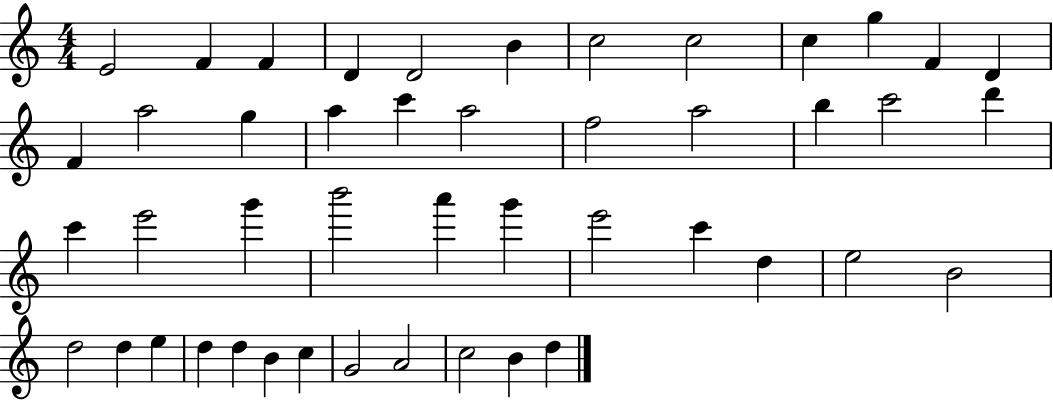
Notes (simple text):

E4/h F4/q F4/q D4/q D4/h B4/q C5/h C5/h C5/q G5/q F4/q D4/q F4/q A5/h G5/q A5/q C6/q A5/h F5/h A5/h B5/q C6/h D6/q C6/q E6/h G6/q B6/h A6/q G6/q E6/h C6/q D5/q E5/h B4/h D5/h D5/q E5/q D5/q D5/q B4/q C5/q G4/h A4/h C5/h B4/q D5/q